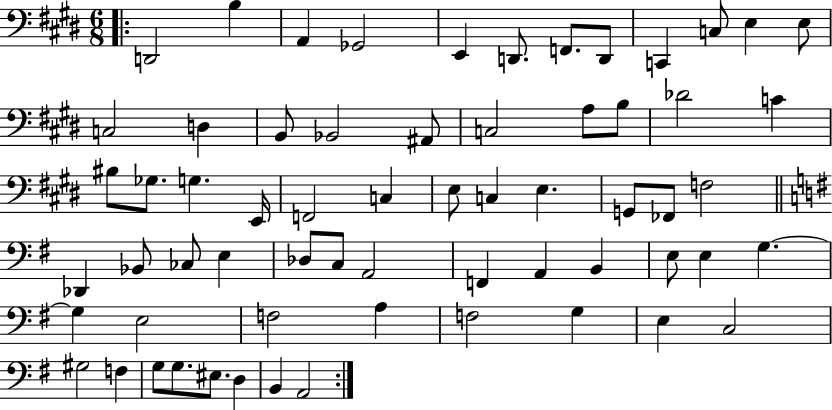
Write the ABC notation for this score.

X:1
T:
M:6/8
L:1/8
K:E clef=bass
|: =D,,4 B,2 | A,,2 _G,,4 | E,,2 =D,,3/2 =F,,3/2 =D,, | =C,,2 =C, E,2 E, |
=C,4 =D,2 | B,, _B,,4 ^A,, | =C,4 A, B, | _D4 =C2 |
^B, _G,3/2 =G,3 E,,/2 | =F,,4 =C,2 | E, =C,2 E,3 | =G,, _F,, =F,4 ||
K:G clef=bass
_D,,2 _B,, _C, E,2 | _D, C, A,,4 | =F,,2 A,,2 B,,2 | E, E,2 G,3- |
G,2 E,4 | =F,4 A,2 | =F,4 G,2 | E,2 C,4 |
^G,4 =F,2 | G, G,3/2 ^E,3/2 D,2 | B,,2 A,,4 :|